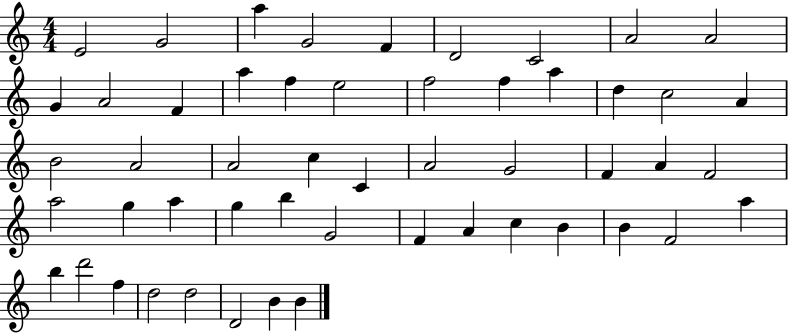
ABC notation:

X:1
T:
M:4/4
L:1/8
K:C
E4 G4 | a2 G4 F2 | D4 C4 | A4 A4 |
G2 A4 F2 | a2 f2 e4 | f4 f2 a2 | d2 c4 A2 |
B4 A4 | A4 c2 C2 | A4 G4 | F2 A2 F4 |
a4 g2 a2 | g2 b2 G4 | F2 A2 c2 B2 | B2 F4 a2 |
b2 d'4 f2 | d4 d4 | D4 B2 B2 |]